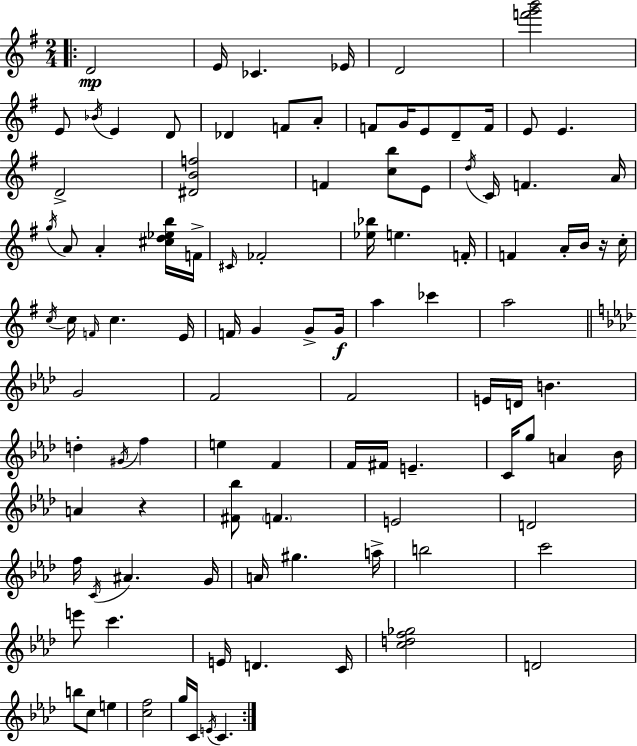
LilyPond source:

{
  \clef treble
  \numericTimeSignature
  \time 2/4
  \key e \minor
  \repeat volta 2 { \bar ".|:" d'2\mp | e'16 ces'4. ees'16 | d'2 | <f''' g''' b'''>2 | \break e'8 \acciaccatura { bes'16 } e'4 d'8 | des'4 f'8 a'8-. | f'8 g'16 e'8 d'8-- f'16 | e'8 e'4. | \break d'2-> | <dis' b' f''>2 | f'4 <c'' b''>8 e'8 | \acciaccatura { d''16 } c'16 f'4. a'16 | \break \acciaccatura { g''16 } a'8 a'4-. <cis'' d'' ees'' b''>16 f'16-> | \grace { cis'16 } fes'2-. | <ees'' bes''>16 e''4. f'16-. | f'4 a'16-. b'16 r16 c''16-. | \break \acciaccatura { c''16 } c''16 \grace { f'16 } c''4. e'16 | f'16 g'4 g'8-> g'16\f | a''4 ces'''4 | a''2 | \break \bar "||" \break \key aes \major g'2 | f'2 | f'2 | e'16 d'16 b'4. | \break d''4-. \acciaccatura { gis'16 } f''4 | e''4 f'4 | f'16 fis'16 e'4.-- | c'16 g''8 a'4 bes'16 | \break a'4 r4 | <fis' bes''>8 \parenthesize f'4. | e'2 | d'2 | \break f''16 \acciaccatura { c'16 } ais'4. g'16 | a'16 gis''4. a''16-> | b''2 | c'''2 | \break e'''8 c'''4. | e'16 d'4. c'16 | <c'' d'' f'' ges''>2 | d'2 | \break b''8 c''8 e''4 | <c'' f''>2 | g''16 c'16 \acciaccatura { e'16 } c'4. | }
}